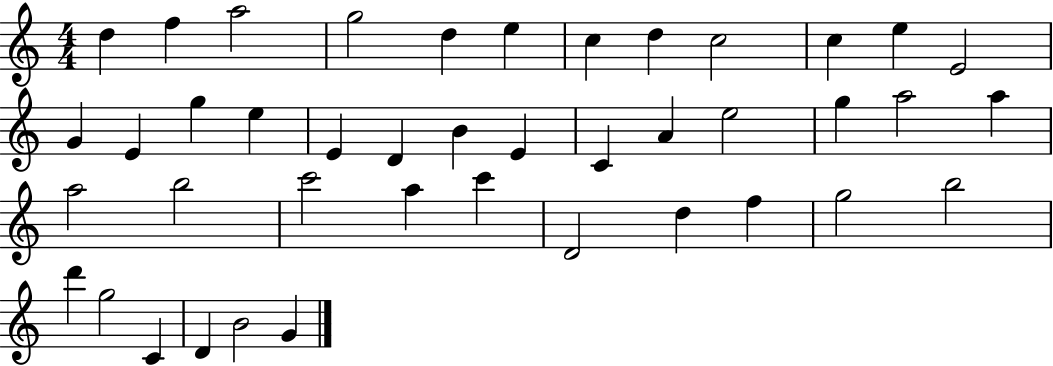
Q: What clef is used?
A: treble